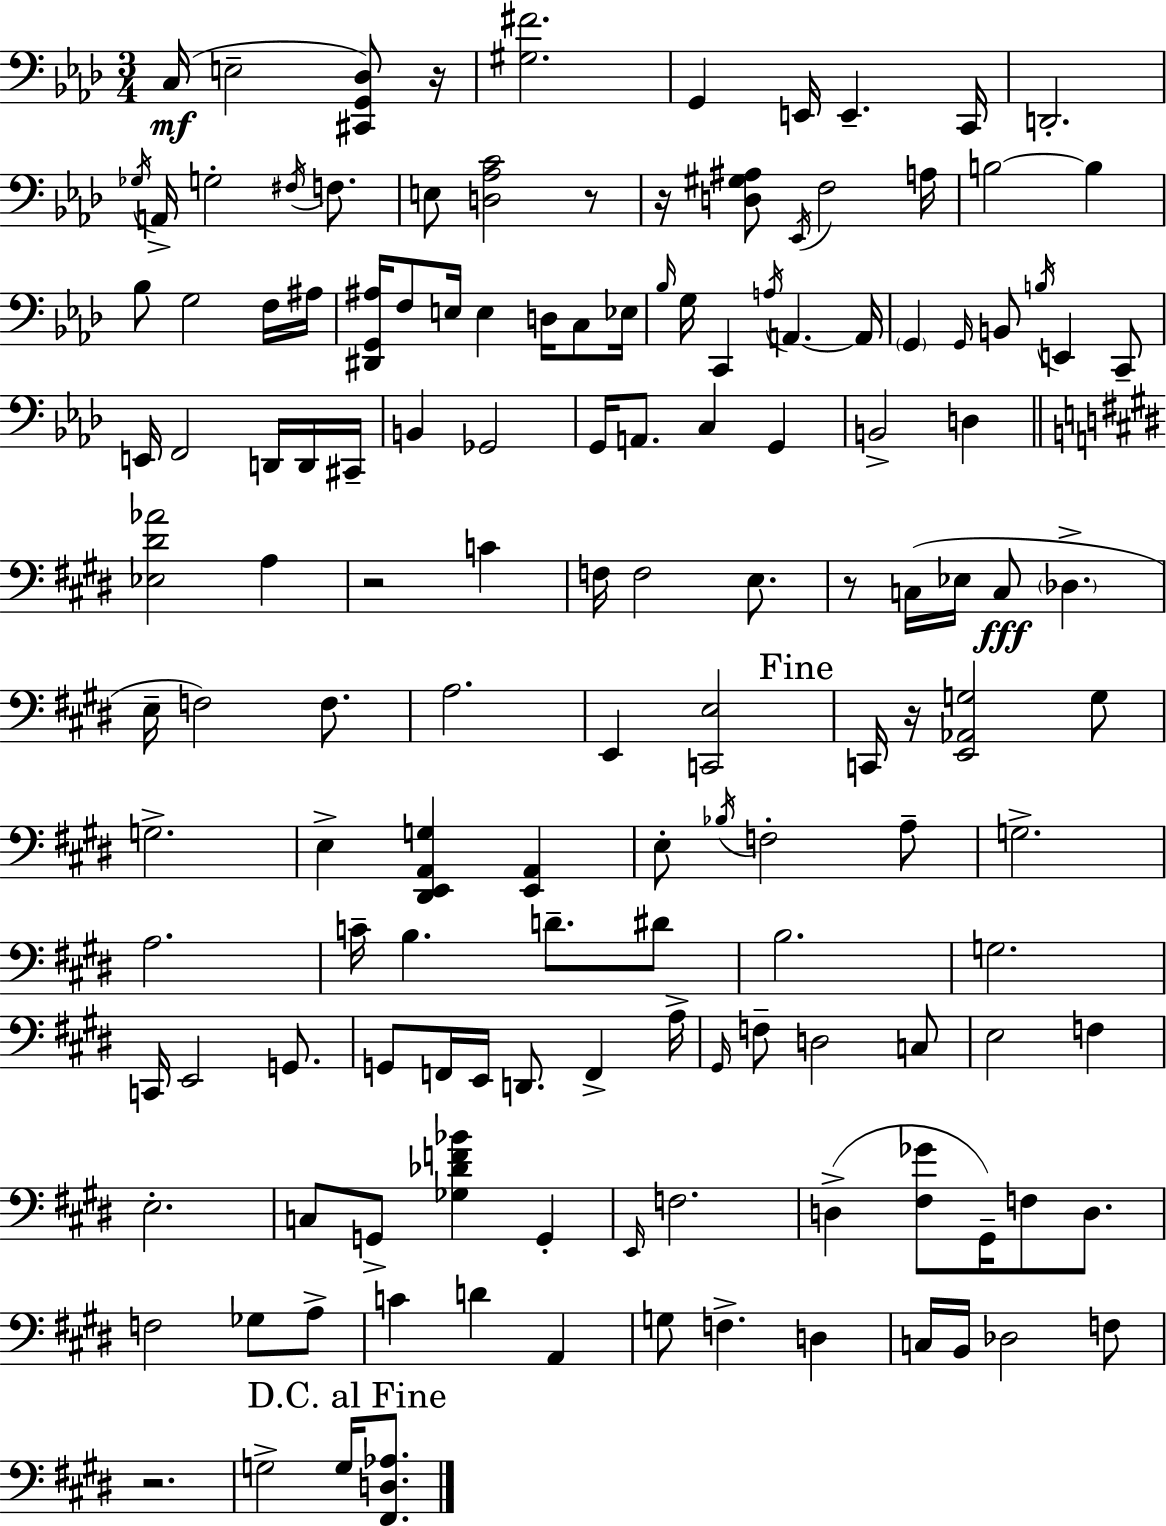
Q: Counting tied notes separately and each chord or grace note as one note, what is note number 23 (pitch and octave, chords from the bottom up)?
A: Bb3